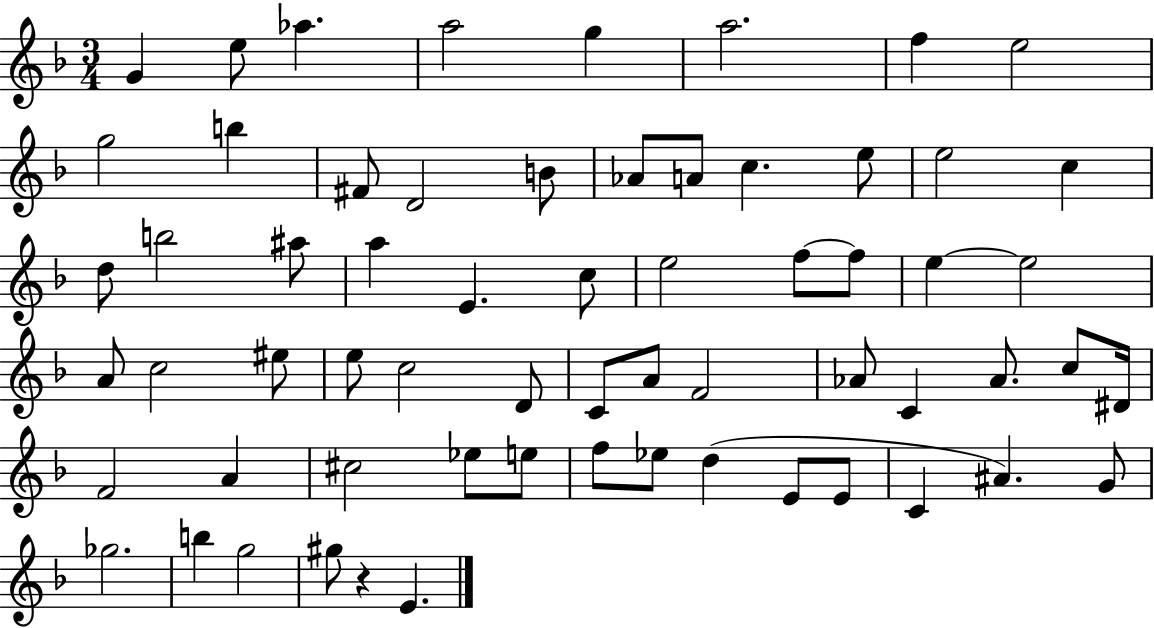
{
  \clef treble
  \numericTimeSignature
  \time 3/4
  \key f \major
  g'4 e''8 aes''4. | a''2 g''4 | a''2. | f''4 e''2 | \break g''2 b''4 | fis'8 d'2 b'8 | aes'8 a'8 c''4. e''8 | e''2 c''4 | \break d''8 b''2 ais''8 | a''4 e'4. c''8 | e''2 f''8~ f''8 | e''4~ e''2 | \break a'8 c''2 eis''8 | e''8 c''2 d'8 | c'8 a'8 f'2 | aes'8 c'4 aes'8. c''8 dis'16 | \break f'2 a'4 | cis''2 ees''8 e''8 | f''8 ees''8 d''4( e'8 e'8 | c'4 ais'4.) g'8 | \break ges''2. | b''4 g''2 | gis''8 r4 e'4. | \bar "|."
}